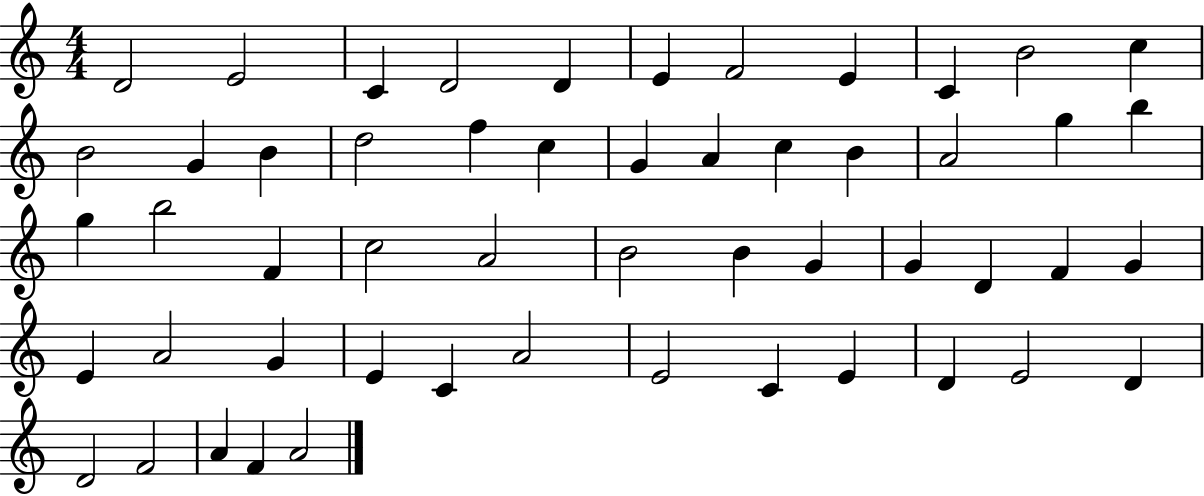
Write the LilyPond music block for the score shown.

{
  \clef treble
  \numericTimeSignature
  \time 4/4
  \key c \major
  d'2 e'2 | c'4 d'2 d'4 | e'4 f'2 e'4 | c'4 b'2 c''4 | \break b'2 g'4 b'4 | d''2 f''4 c''4 | g'4 a'4 c''4 b'4 | a'2 g''4 b''4 | \break g''4 b''2 f'4 | c''2 a'2 | b'2 b'4 g'4 | g'4 d'4 f'4 g'4 | \break e'4 a'2 g'4 | e'4 c'4 a'2 | e'2 c'4 e'4 | d'4 e'2 d'4 | \break d'2 f'2 | a'4 f'4 a'2 | \bar "|."
}